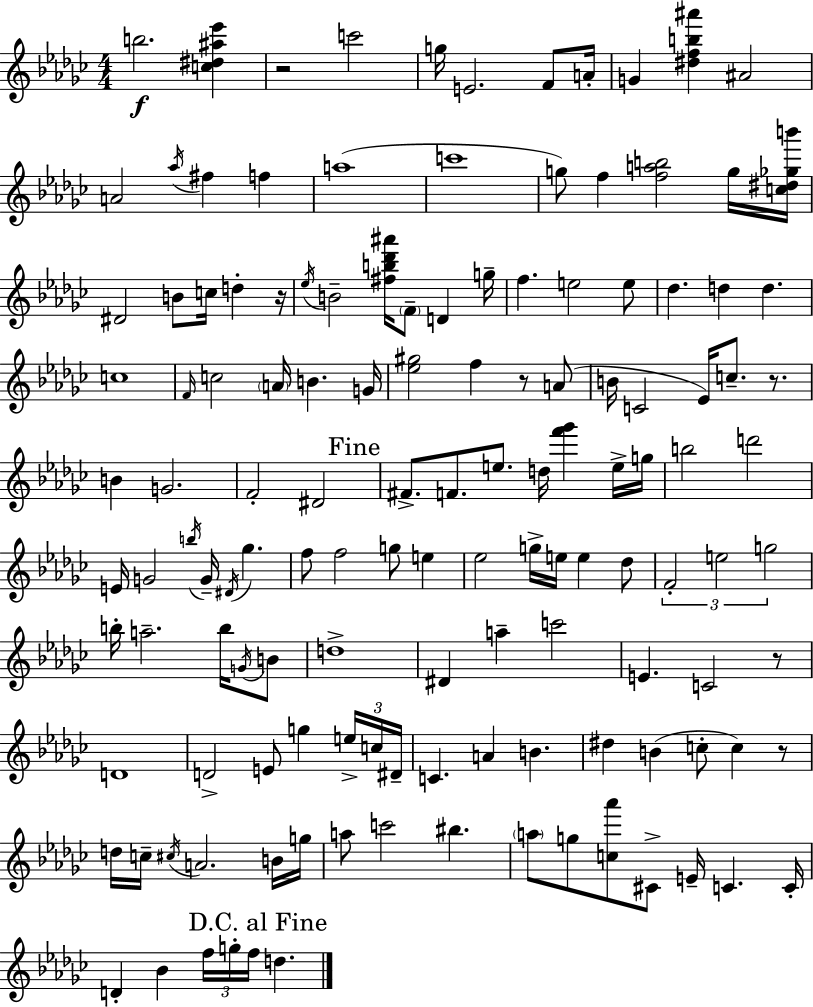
{
  \clef treble
  \numericTimeSignature
  \time 4/4
  \key ees \minor
  b''2.\f <c'' dis'' ais'' ees'''>4 | r2 c'''2 | g''16 e'2. f'8 a'16-. | g'4 <dis'' f'' b'' ais'''>4 ais'2 | \break a'2 \acciaccatura { aes''16 } fis''4 f''4 | a''1( | c'''1 | g''8) f''4 <f'' a'' b''>2 g''16 <c'' dis'' ges'' b'''>16 | \break dis'2 b'8 c''16 d''4-. r16 | \acciaccatura { ees''16 } b'2-- <fis'' b'' des''' ais'''>16 \parenthesize f'8-- d'4 g''16-- | f''4. e''2 e''8 | des''4. d''4 d''4. | \break c''1 | \grace { f'16 } c''2 \parenthesize a'16 b'4. g'16 | <ees'' gis''>2 f''4 r8 a'8( | b'16 c'2 ees'16) c''8.-- r8. | \break b'4 g'2. | f'2-. dis'2 | \once \override Score.RehearsalMark.break-visibility = #begin-of-line-invisible \once \override Score.RehearsalMark.self-alignment-X = #RIGHT \mark "Fine" fis'8.-> f'8. e''8. d''16 <f''' ges'''>4 e''16-> g''16 | b''2 d'''2 | \break e'16 g'2 \acciaccatura { b''16 } g'16-- \acciaccatura { dis'16 } ges''4. | f''8 f''2 g''8 e''4 | ees''2 g''16-> e''16 e''4 des''8 | \tuplet 3/2 { f'2-. e''2 g''2 } | \break b''16-. a''2.-- b''16 \acciaccatura { g'16 } b'8 | d''1-> | dis'4 a''4-- c'''2 | e'4. c'2 r8 | \break d'1 | d'2-> e'8 g''4 \tuplet 3/2 { e''16-> c''16 dis'16-- } | c'4. a'4 b'4. | dis''4 b'4( c''8-. c''4) r8 | \break d''16 c''16-- \acciaccatura { cis''16 } a'2. b'16 g''16 | a''8 c'''2 bis''4. | \parenthesize a''8 g''8 <c'' aes'''>8 cis'8-> e'16-- c'4. c'16-. | d'4-. bes'4 \tuplet 3/2 { f''16 g''16-. f''16 } d''4. | \break \once \override Score.RehearsalMark.break-visibility = #begin-of-line-invisible \once \override Score.RehearsalMark.self-alignment-X = #RIGHT \mark "D.C. al Fine" \bar "|."
}